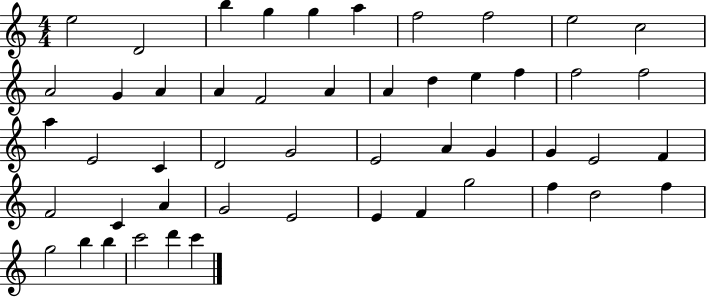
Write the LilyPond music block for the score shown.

{
  \clef treble
  \numericTimeSignature
  \time 4/4
  \key c \major
  e''2 d'2 | b''4 g''4 g''4 a''4 | f''2 f''2 | e''2 c''2 | \break a'2 g'4 a'4 | a'4 f'2 a'4 | a'4 d''4 e''4 f''4 | f''2 f''2 | \break a''4 e'2 c'4 | d'2 g'2 | e'2 a'4 g'4 | g'4 e'2 f'4 | \break f'2 c'4 a'4 | g'2 e'2 | e'4 f'4 g''2 | f''4 d''2 f''4 | \break g''2 b''4 b''4 | c'''2 d'''4 c'''4 | \bar "|."
}